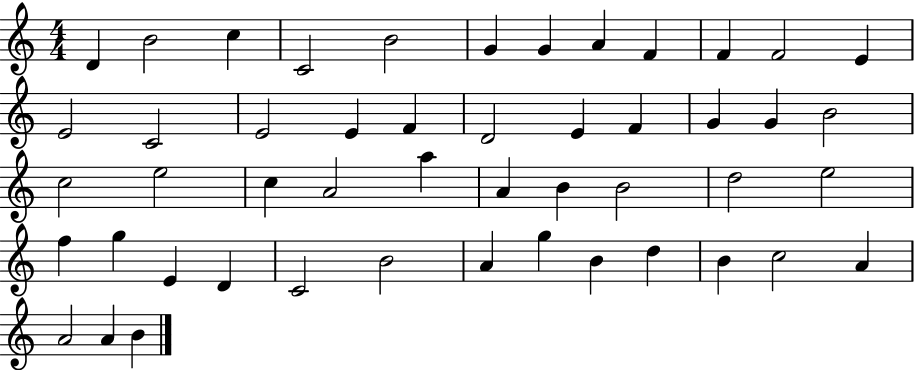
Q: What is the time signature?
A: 4/4